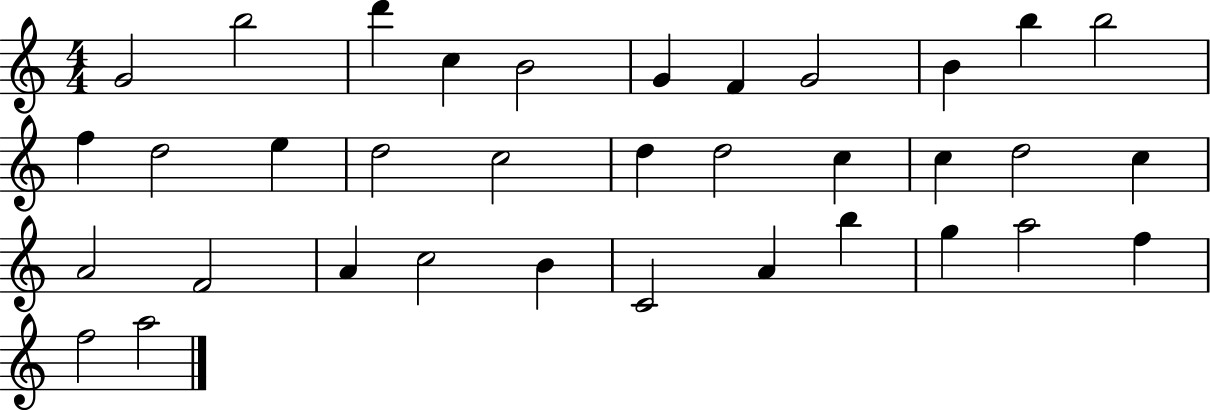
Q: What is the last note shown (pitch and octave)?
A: A5